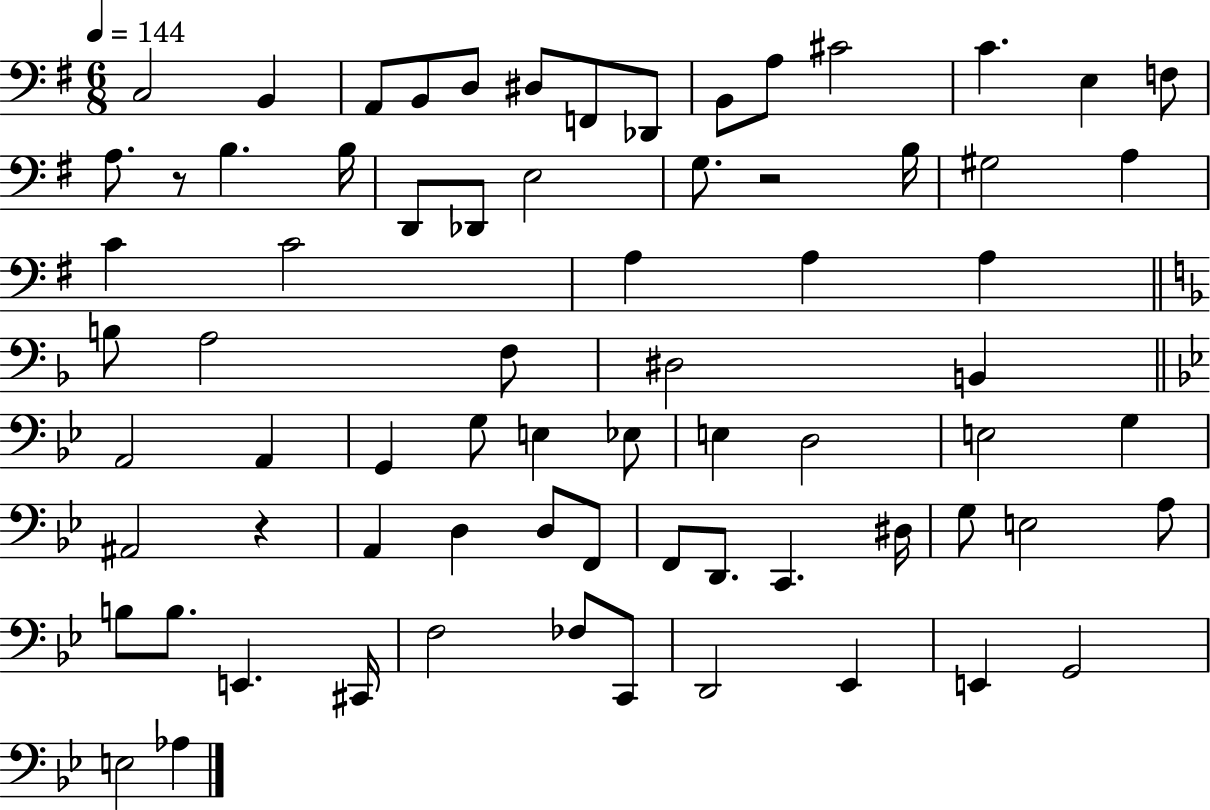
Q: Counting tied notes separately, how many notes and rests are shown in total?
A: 72